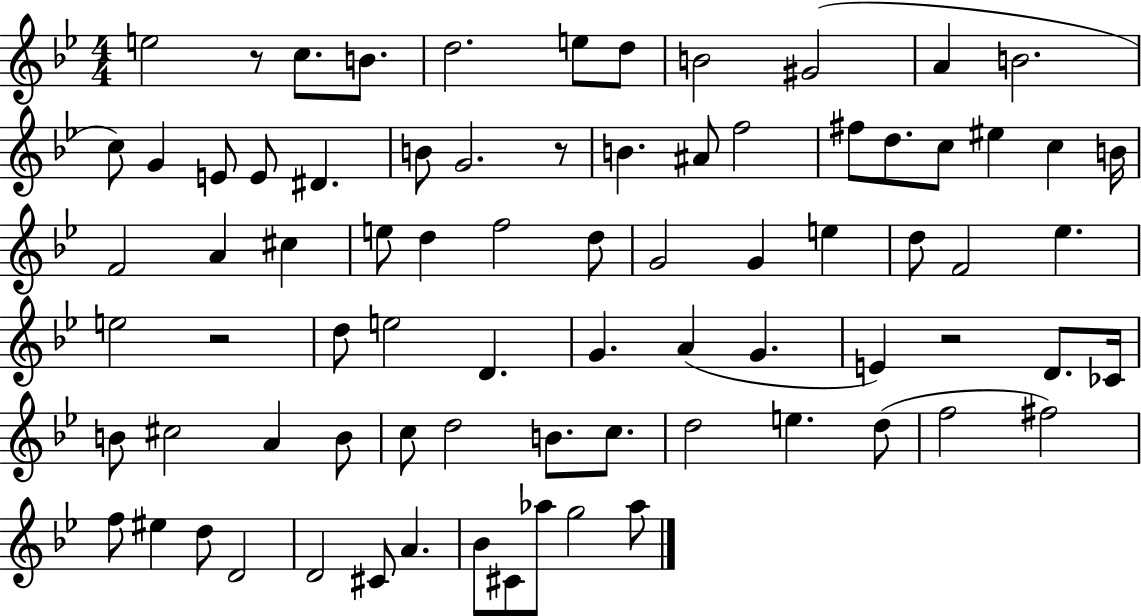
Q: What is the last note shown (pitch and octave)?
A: Ab5